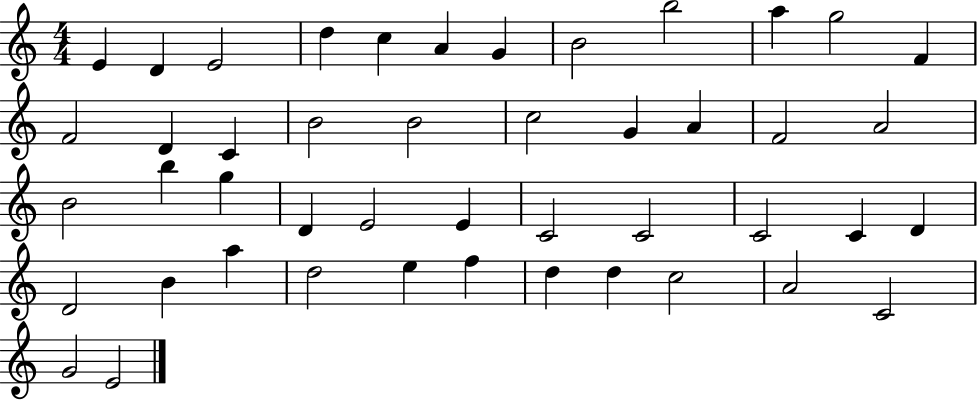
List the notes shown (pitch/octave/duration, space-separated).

E4/q D4/q E4/h D5/q C5/q A4/q G4/q B4/h B5/h A5/q G5/h F4/q F4/h D4/q C4/q B4/h B4/h C5/h G4/q A4/q F4/h A4/h B4/h B5/q G5/q D4/q E4/h E4/q C4/h C4/h C4/h C4/q D4/q D4/h B4/q A5/q D5/h E5/q F5/q D5/q D5/q C5/h A4/h C4/h G4/h E4/h